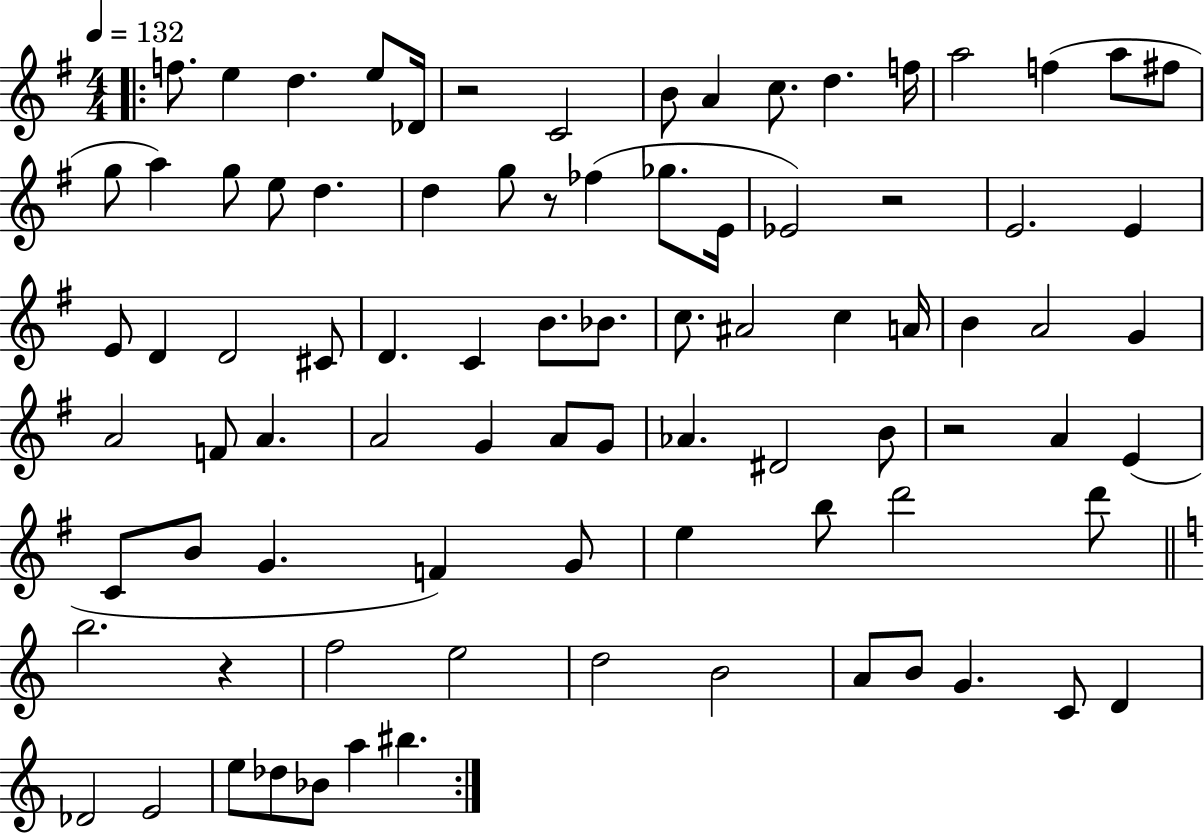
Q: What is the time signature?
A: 4/4